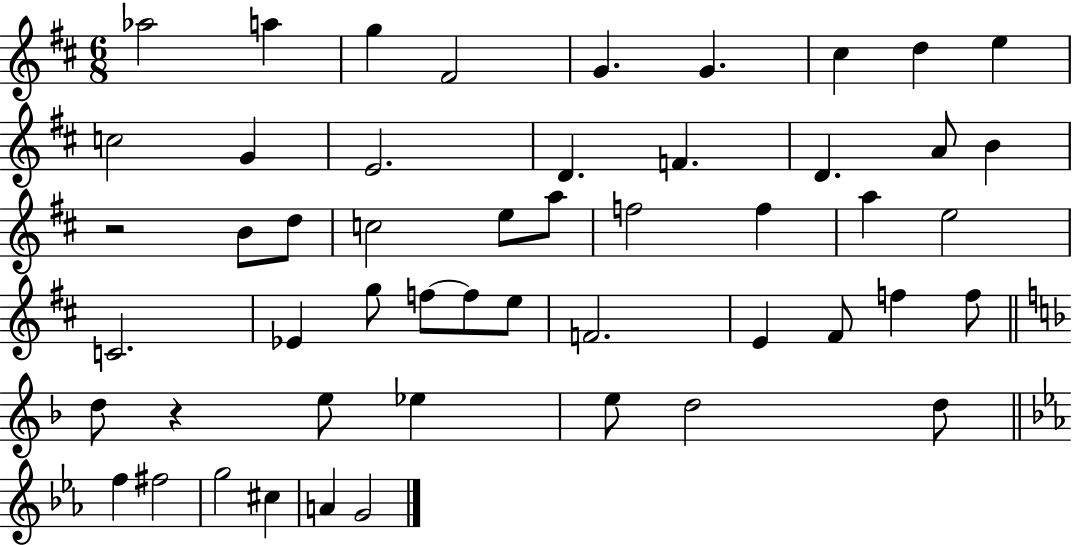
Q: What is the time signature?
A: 6/8